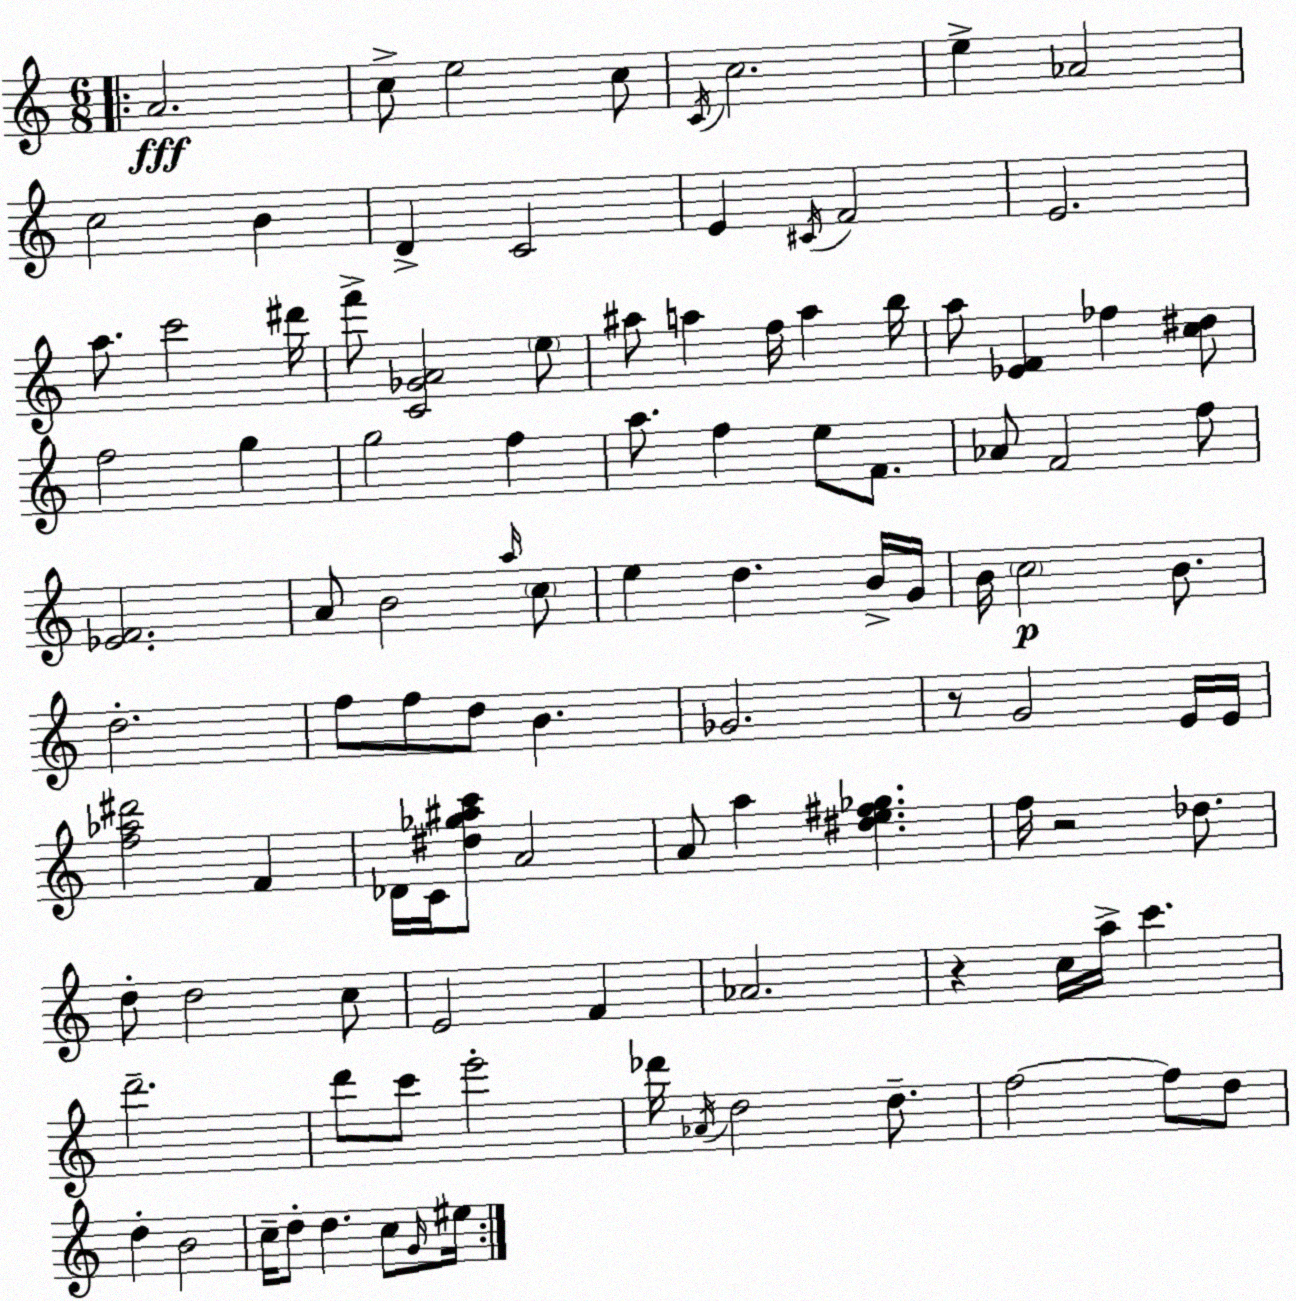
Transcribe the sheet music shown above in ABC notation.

X:1
T:
M:6/8
L:1/8
K:C
|: !fff!A6 | !accent!c e4 c | {/C/2} c6 | !accent!e2 _A4 |
c4 B2 | !accent!D2 C4 | E2 {/^C/2} F4 | E6 |
a3/2 c'4 ^d'/2 | !accent!f' [C_GA]4 e | ^a =a2 f/2 =a2 b/2 | a [_EF]2 _f2 [c^d] |
f4 g2 | g4 f2 | a3/2 f2 e F3/2 | _A F4 f |
[_EF]6 | A B4 {a/2} c | e2 d3 !accent!B/2 G/2 | B/2 !p!c4 B3/2 |
.d6 | f f d B3 | _G6 | z G4 E/2 E/2 |
[f_a^d']4 F2 | _D/2 C/2 [^d_g^ac'] =A4 | A a2 [^de^f_g]3 | f/2 z4 _d3/2 |
.d d4 c | E4 F2 | _A6 | z2 c/2 !accent!a/2 c'3 |
!tenuto!d'6 | d' c' .e'4 | _d'/2 {/_A/2} =d4 !tenuto!=d3/2 | f4- f d |
.d2 B4 | !tenuto!c/2 .d d3 c {G/2} ^e/2 :|